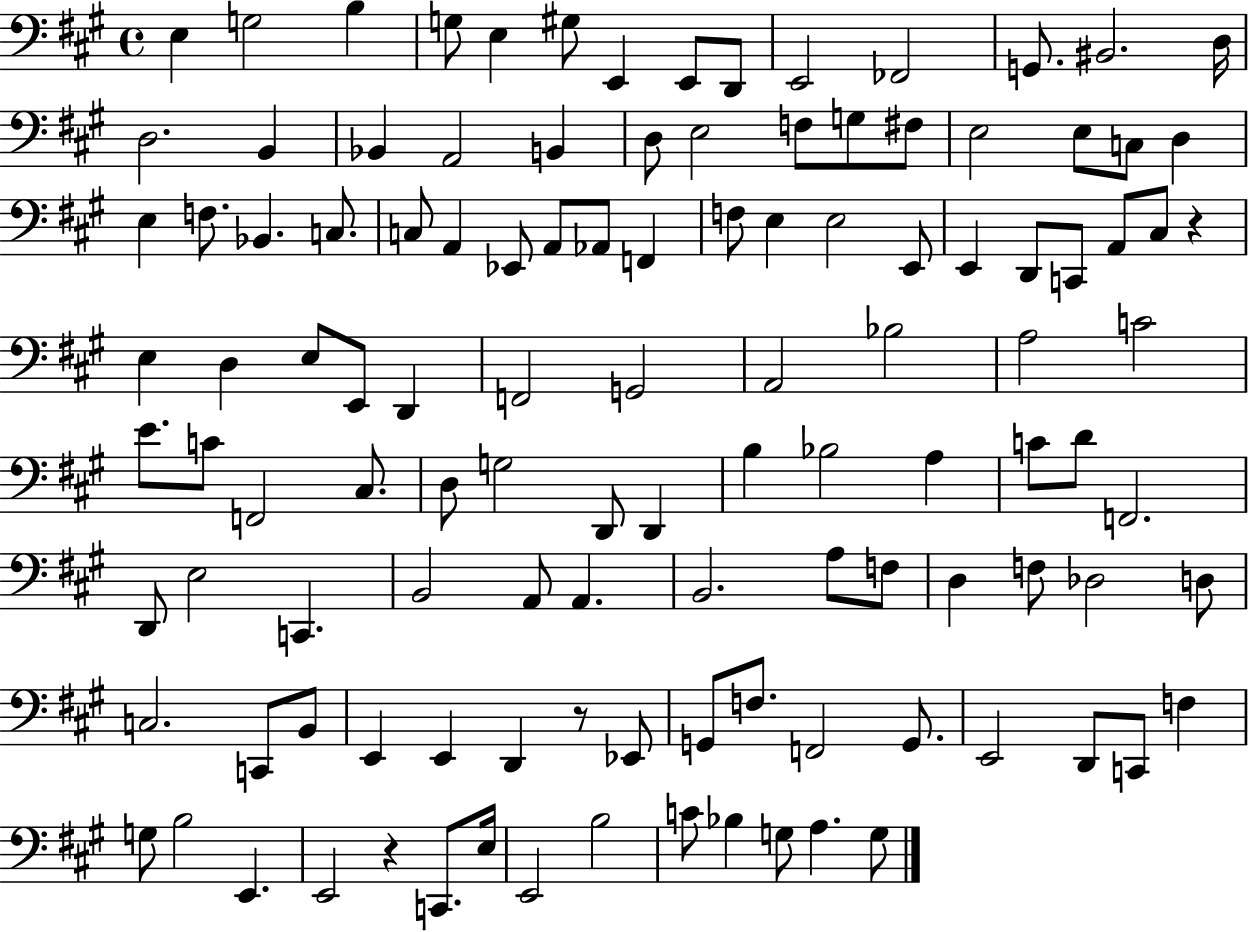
E3/q G3/h B3/q G3/e E3/q G#3/e E2/q E2/e D2/e E2/h Fb2/h G2/e. B#2/h. D3/s D3/h. B2/q Bb2/q A2/h B2/q D3/e E3/h F3/e G3/e F#3/e E3/h E3/e C3/e D3/q E3/q F3/e. Bb2/q. C3/e. C3/e A2/q Eb2/e A2/e Ab2/e F2/q F3/e E3/q E3/h E2/e E2/q D2/e C2/e A2/e C#3/e R/q E3/q D3/q E3/e E2/e D2/q F2/h G2/h A2/h Bb3/h A3/h C4/h E4/e. C4/e F2/h C#3/e. D3/e G3/h D2/e D2/q B3/q Bb3/h A3/q C4/e D4/e F2/h. D2/e E3/h C2/q. B2/h A2/e A2/q. B2/h. A3/e F3/e D3/q F3/e Db3/h D3/e C3/h. C2/e B2/e E2/q E2/q D2/q R/e Eb2/e G2/e F3/e. F2/h G2/e. E2/h D2/e C2/e F3/q G3/e B3/h E2/q. E2/h R/q C2/e. E3/s E2/h B3/h C4/e Bb3/q G3/e A3/q. G3/e